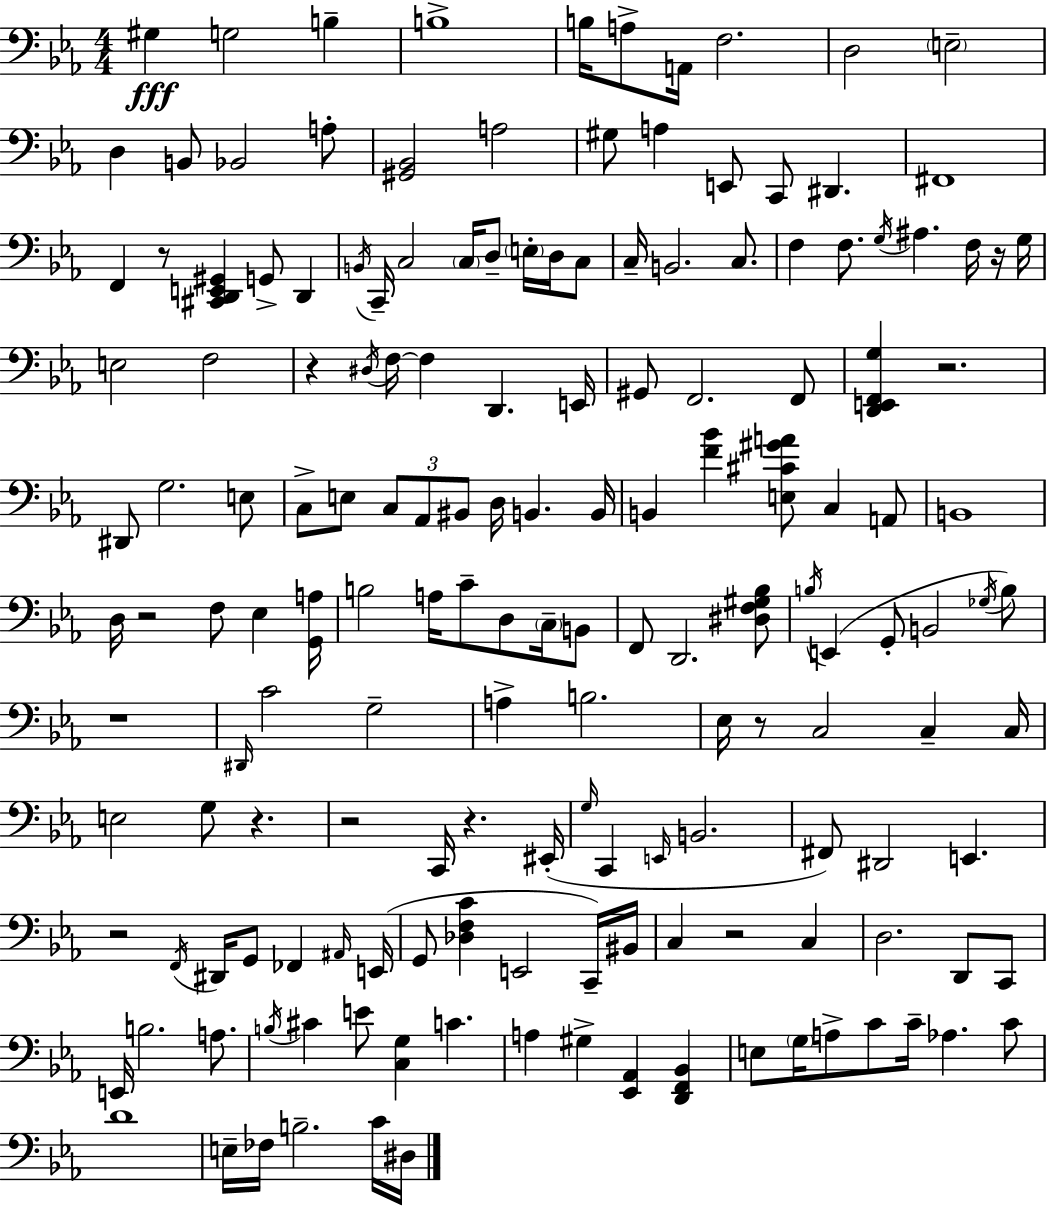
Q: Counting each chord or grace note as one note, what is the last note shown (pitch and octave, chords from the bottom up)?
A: D#3